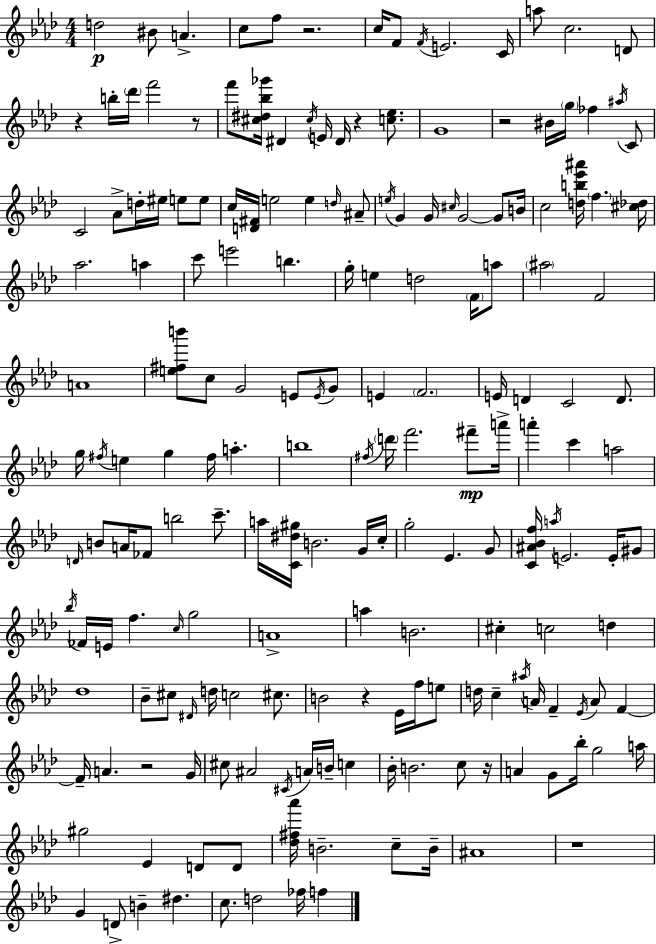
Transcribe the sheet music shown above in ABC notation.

X:1
T:
M:4/4
L:1/8
K:Ab
!p!=d4 ^B !accent!=A3 | c f z6 | c/2 F {/F/2} =E6 C/2 | =a c6 =D |
z2 .=b/2 d'/2 f'4 z | f' [^c^db_g']/2 ^D2 {/^c/2} =E/2 ^D/2 z2 [=c_e]3/2 | G8 | z4 ^B/2 g/2 _f2 {/^a/2} C |
C4 !accent!A .=d/2 ^e/2 =e =e | c/2 [=D^F]/2 =e4 =e2 {=d/2} !tenuto!^A | {/=e/2} G2 G/2 {^c/2} G4- G =B/2 | c4 [=d=be'^a']/2 f3 [^c_d]/2 |
a6 =a2 | c' =e'4 =b3 | .g/2 =e2 =d4 F/2 =a | ^a4 F4 |
=A8 | [=e^f=b'] c G4 =E {/=E/2} G | =E2 F6 | =E/2 =D2 C4 =D3/2 |
g/2 {/^f/2} =e2 g2 ^f/2 .=a3 | =b8 | {/^f/2} =d'/2 =f'6 !mp!!tenuto!^f' !accent!=a'/2 | .=a'2 c'2 =a4 |
{=D/2} =B =A/2 _F =b4 !tenuto!c'3/2 | =a/2 [C^d^g]/2 =B6 =G/2 .c/2 | .g4 E3 G | [C^ABf]/2 {/=a/2} =E6 .=E/2 ^G |
{/b/2} _F/2 =E/2 =f3 {c/2} g4 | !accent!=A8 | =a2 =B6 | .^c2 =c4 =d2 |
d8 | !tenuto!B ^c {^D/2} =d/2 =c4 ^c3/2 | =B4 z2 E/2 f/2 =e | =d/2 !tenuto!c2 {/^a/2} =A/2 !tenuto!F2 {/E/2} =A F2- |
!tenuto!F/2 =A3 z4 G/2 | ^c ^A4 {/^C/2} =A/2 !tenuto!=B/2 =c2 | .B/2 =B6 c z/2 | =A2 G .b/2 g4 =a/2 |
^g4 E2 =D =D | [d^fa']/2 !tenuto!=B6 !tenuto!c !tenuto!=B/2 | ^A8 | z8 |
G2 !accent!=D !tenuto!=B2 ^d3 | c3/2 =d4 _f/2 =f2 |]